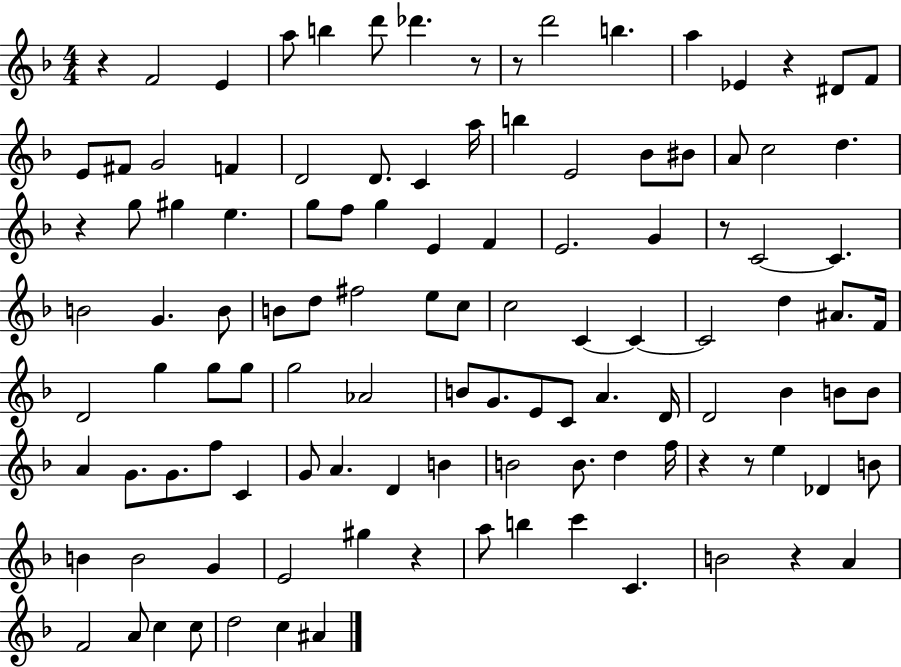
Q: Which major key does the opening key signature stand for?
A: F major